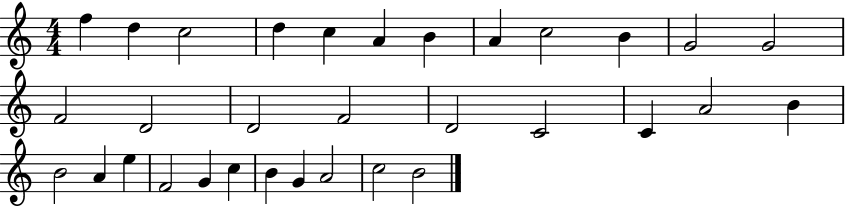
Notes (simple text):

F5/q D5/q C5/h D5/q C5/q A4/q B4/q A4/q C5/h B4/q G4/h G4/h F4/h D4/h D4/h F4/h D4/h C4/h C4/q A4/h B4/q B4/h A4/q E5/q F4/h G4/q C5/q B4/q G4/q A4/h C5/h B4/h